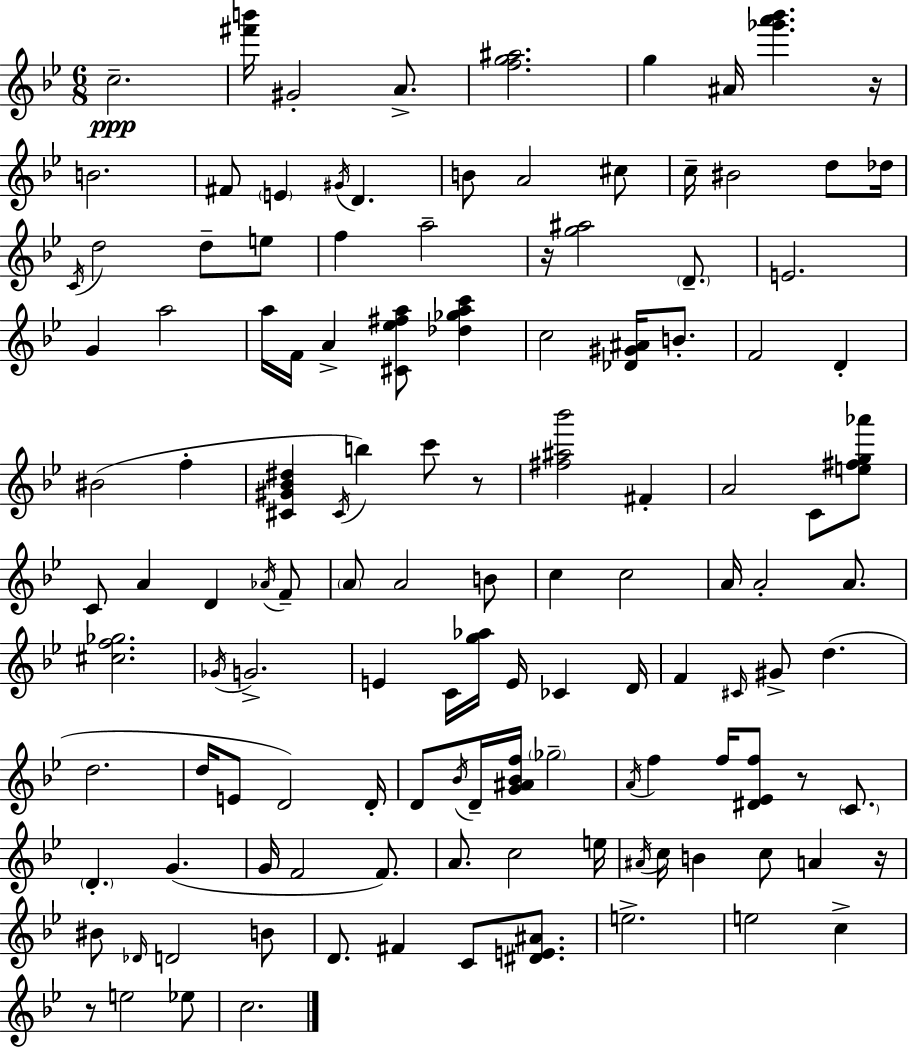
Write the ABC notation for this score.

X:1
T:
M:6/8
L:1/8
K:Gm
!ppp!!tenuto!c6 | [^f'=b']/2 .^G4 !accent!A3/2 | [fg^a]6 | g2 ^A/2 [_g'=a'b']3 z/2 |
=B6 | ^F =E2 {/^G/2} D3 | =B A4 ^c | !tenuto!c/2 ^B4 d _d/2 |
{/C/2} d4 !tenuto!d =e | f2 !tenuto!a4 | z/2 [g^a]4 !tenuto!D3/2 | =E6 |
G2 a4 | a/2 F/2 !accent!A2 [^Ce^fa] [_d_ga=c']2 | c4 [_D^G^A]/2 .=B3/2 | F4 .D2 |
(^B4 .f2 | [^C^GB^d]2 {/^C/2} =b2) =c' z | [^f^ab']4 .^F2 | A4 C [=e^fg_a'] |
C A2 D2 {/_A/2} !tenuto!F | A A4 =B | c2 c4 | A/2 .A4 A3/2 |
[^cf_g]6 | {/_G/2} !accent!=G6 | =E2 C/2 [g_a]/2 =E/2 _C2 D/2 | F2 {^C/2} !accent!^G (d3 |
d6 | d/2 =E D4) .D/2 | D {/B/2} !tenuto!D/2 [G^ABf]/2 !tenuto!_g4 | {/A/2} f2 f/2 [^DEf] z C3/2 |
.D3 (G3 | G/2 F4 F3/2) | A3/2 c4 =e/2 | {/^A/2} c/2 =B2 c =A2 z/2 |
^B {_D/2} =D4 =B | D3/2 ^F2 C [^D=E^A]3/2 | !accent!=e6 | =e4 !accent!c2 |
z =e4 _e | c6 |]